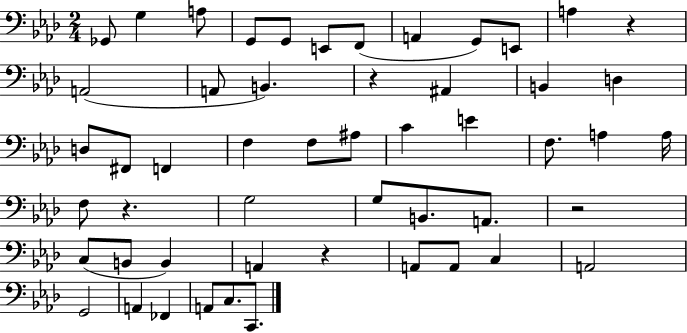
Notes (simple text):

Gb2/e G3/q A3/e G2/e G2/e E2/e F2/e A2/q G2/e E2/e A3/q R/q A2/h A2/e B2/q. R/q A#2/q B2/q D3/q D3/e F#2/e F2/q F3/q F3/e A#3/e C4/q E4/q F3/e. A3/q A3/s F3/e R/q. G3/h G3/e B2/e. A2/e. R/h C3/e B2/e B2/q A2/q R/q A2/e A2/e C3/q A2/h G2/h A2/q Fb2/q A2/e C3/e. C2/e.